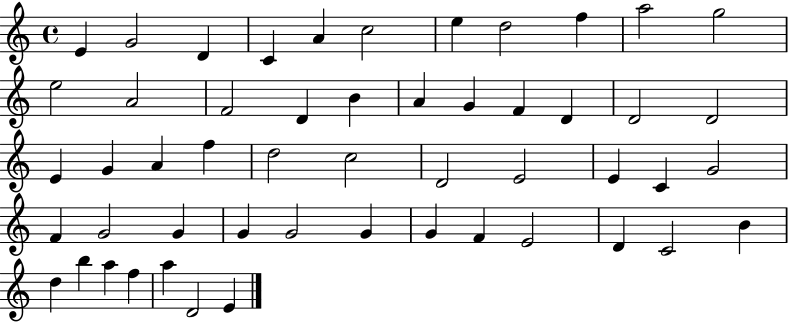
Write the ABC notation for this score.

X:1
T:
M:C
L:1/8
K:C
E2 G4 D2 | C2 A2 c4 | e2 d4 f2 | a4 g4 |
e4 A4 | F4 D2 B2 | A2 G2 F2 D2 | D4 D4 |
E2 G2 A2 f2 | d4 c4 | D4 E4 | E2 C2 G4 |
F2 G4 G2 | G2 G4 G2 | G2 F2 E4 | D2 C4 B2 |
d2 b2 a2 f2 | a2 D4 E2 |]